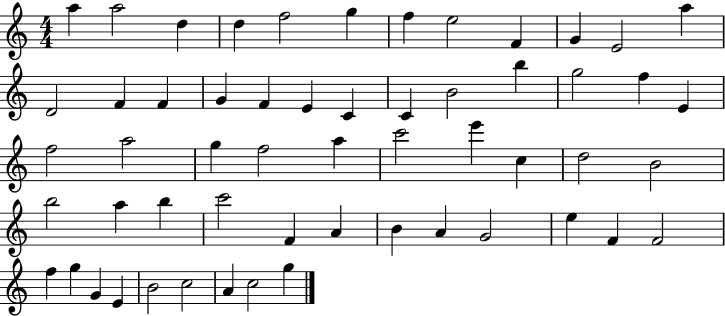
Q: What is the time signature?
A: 4/4